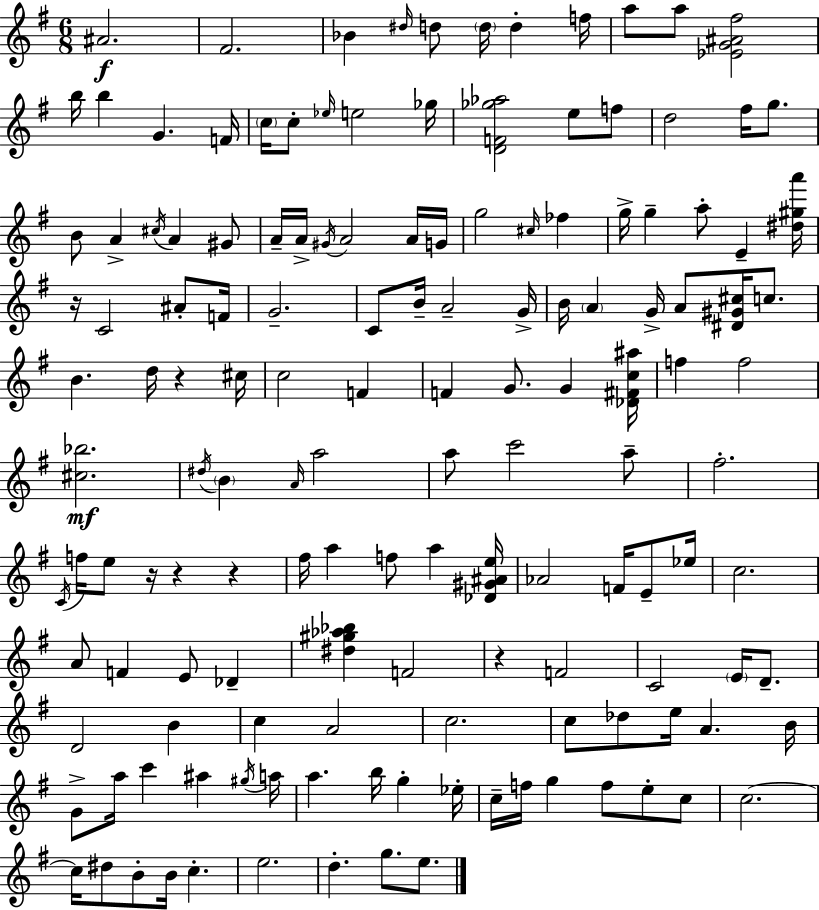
A#4/h. F#4/h. Bb4/q {D#5/s} D5/e D5/s D5/q F5/s A5/e A5/e [Eb4,G4,A#4,F#5]/h B5/s B5/q G4/q. F4/s C5/s C5/e {Eb5/s} E5/h Gb5/s [D4,F4,Gb5,Ab5]/h E5/e F5/e D5/h F#5/s G5/e. B4/e A4/q {C#5/s} A4/q G#4/e A4/s A4/s {G#4/s} A4/h A4/s G4/s G5/h {C#5/s} Fb5/q G5/s G5/q A5/e E4/q [D#5,G#5,A6]/s R/s C4/h A#4/e F4/s G4/h. C4/e B4/s A4/h G4/s B4/s A4/q G4/s A4/e [D#4,G#4,C#5]/s C5/e. B4/q. D5/s R/q C#5/s C5/h F4/q F4/q G4/e. G4/q [Db4,F#4,C5,A#5]/s F5/q F5/h [C#5,Bb5]/h. {D#5/s} B4/q {A4/s} A5/h A5/e C6/h A5/e F#5/h. {C4/s} F5/s E5/e R/s R/q R/q F#5/s A5/q F5/e A5/q [Db4,G#4,A#4,E5]/s Ab4/h F4/s E4/e Eb5/s C5/h. A4/e F4/q E4/e Db4/q [D#5,G#5,Ab5,Bb5]/q F4/h R/q F4/h C4/h E4/s D4/e. D4/h B4/q C5/q A4/h C5/h. C5/e Db5/e E5/s A4/q. B4/s G4/e A5/s C6/q A#5/q {G#5/s} A5/s A5/q. B5/s G5/q Eb5/s C5/s F5/s G5/q F5/e E5/e C5/e C5/h. C5/s D#5/e B4/e B4/s C5/q. E5/h. D5/q. G5/e. E5/e.